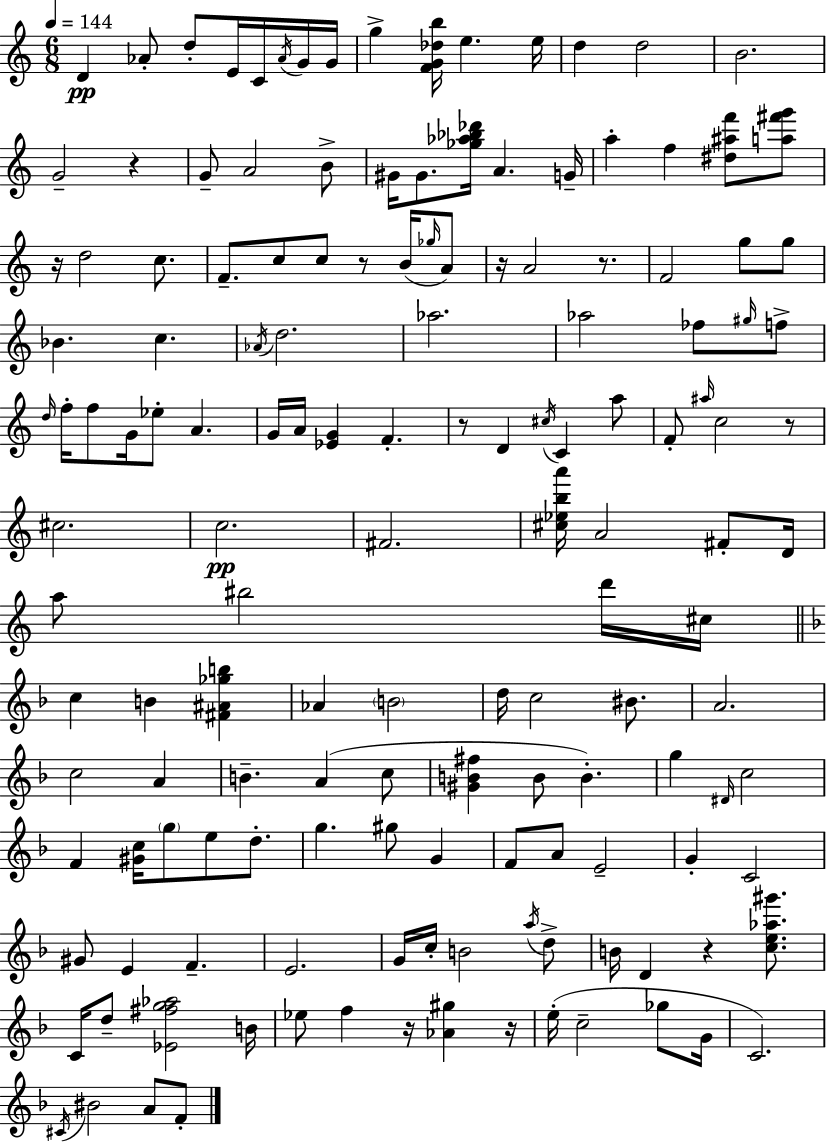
{
  \clef treble
  \numericTimeSignature
  \time 6/8
  \key a \minor
  \tempo 4 = 144
  d'4\pp aes'8-. d''8-. e'16 c'16 \acciaccatura { aes'16 } g'16 g'16 | g''4-> <f' g' des'' b''>16 e''4. e''16 | d''4 d''2 | b'2. | \break g'2-- r4 | g'8-- a'2 b'8-> | gis'16 gis'8. <ges'' aes'' bes'' des'''>16 a'4. g'16-- | a''4-. f''4 <dis'' ais'' f'''>8 <a'' fis''' g'''>8 | \break r16 d''2 c''8. | f'8.-- c''8 c''8 r8 b'16( \grace { ges''16 } a'8) | r16 a'2 r8. | f'2 g''8 g''8 | \break bes'4. c''4. | \acciaccatura { aes'16 } d''2. | aes''2. | aes''2 fes''8 \grace { gis''16 } f''8-> | \break \grace { d''16 } f''16-. f''8 g'16 ees''8-. a'4. | g'16 a'16 <ees' g'>4 f'4.-. | r8 d'4 \acciaccatura { cis''16 } c'4 a''8 | f'8-. \grace { ais''16 } c''2 r8 | \break cis''2. | c''2.\pp | fis'2. | <cis'' ees'' b'' a'''>16 a'2 fis'8-. d'16 | \break a''8 bis''2 d'''16 cis''16 | \bar "||" \break \key f \major c''4 b'4 <fis' ais' ges'' b''>4 | aes'4 \parenthesize b'2 | d''16 c''2 bis'8. | a'2. | \break c''2 a'4 | b'4.-- a'4( c''8 | <gis' b' fis''>4 b'8 b'4.-.) | g''4 \grace { dis'16 } c''2 | \break f'4 <gis' c''>16 \parenthesize g''8 e''8 d''8.-. | g''4. gis''8 g'4 | f'8 a'8 e'2-- | g'4-. c'2 | \break gis'8 e'4 f'4.-- | e'2. | g'16 c''16-. b'2 \acciaccatura { a''16 } d''8-> | b'16 d'4 r4 <c'' e'' aes'' gis'''>8. | \break c'16 d''8-- <ees' fis'' g'' aes''>2 b'16 | ees''8 f''4 r16 <aes' gis''>4 r16 | e''16-.( c''2-- ges''8 g'16 | c'2.) | \break \acciaccatura { cis'16 } bis'2 a'8 f'8-. | \bar "|."
}